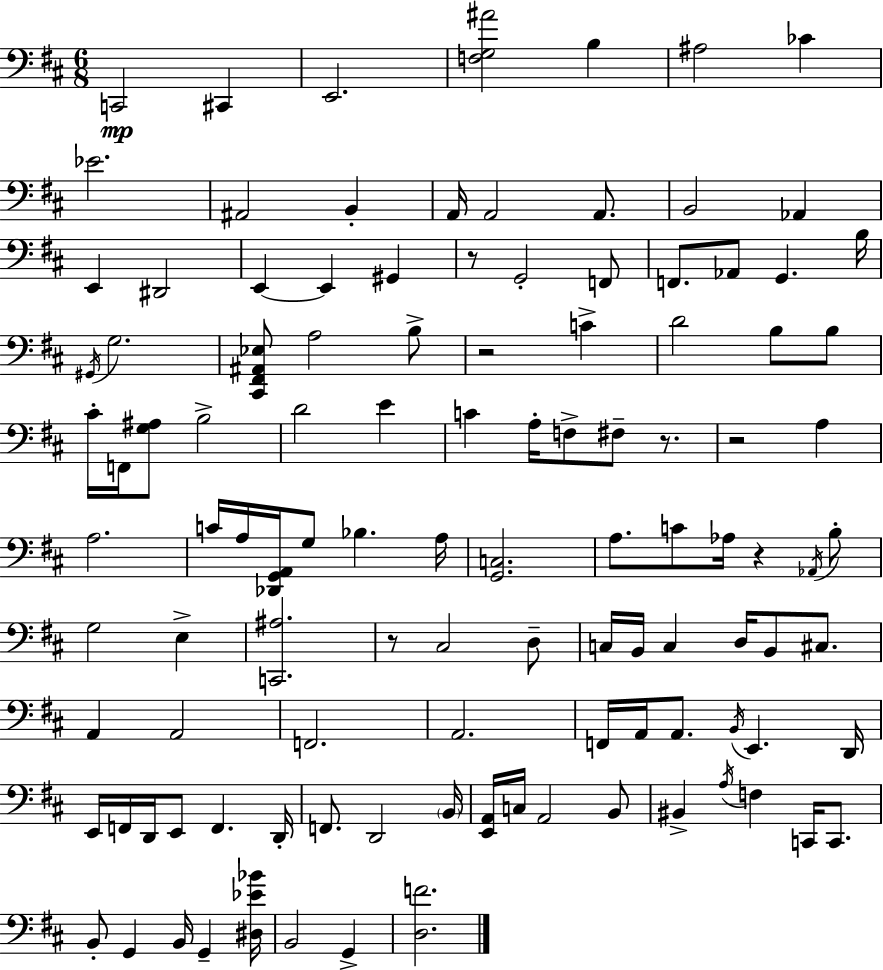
X:1
T:
M:6/8
L:1/8
K:D clef=bass
!mp!=C,,4 ^C,,2 | E,,6 | [=F,G,^A]4 B,2 | ^A,4 _C2 |
_E6 | ^A,,4 .B,,2 | A,,/2 A,,4 A,,3/2 | B,,4 _A,,2 |
E,,2 ^D,,4 | E,,2- E,,2 ^G,,2 | z .G,,4 =F,, | =F,,3/2 _A,, G,,3 B,/2 |
{/^G,,/2} =G,6 | [C,,F,,^A,,_E,] =A,4 !accent!B, | z4 !accent!=C2 | D4 B, B, |
.C/2 =F,,/2 [G,^A,] !accent!B,4 | D4 E2 | =C2 .A,/2 !accent!=F, !tenuto!^F, z3/2 | z4 A,2 |
A,6 | =C/2 A,/2 [_D,,G,,A,,]/2 G, _B,3 A,/2 | [G,,=C,]6 | A,3/2 =C _A,/2 z2 {/_A,,/2} .B, |
G,4 !accent!E,2 | [=C,,^A,]6 | z C,4 !tenuto!D, | =C,/2 B,,/2 =C,2 D,/2 B,, ^C,3/2 |
A,,2 A,,4 | =F,,6 | A,,6 | =F,,/2 A,,/2 A,,3/2 {/B,,/2} E,,3 D,,/2 |
E,,/2 =F,,/2 D,,/2 E,, =F,,3 .D,,/2 | =F,,3/2 D,,4 B,,/2 | [E,,A,,]/2 =C,/2 A,,4 B,, | !accent!^B,,2 {/A,/2} =F,2 =C,,/2 =C,,3/2 |
.B,, G,,2 B,,/2 !tenuto!G,,2 [^D,_E_B]/2 | B,,4 !accent!G,,2 | [D,=F]6 |]